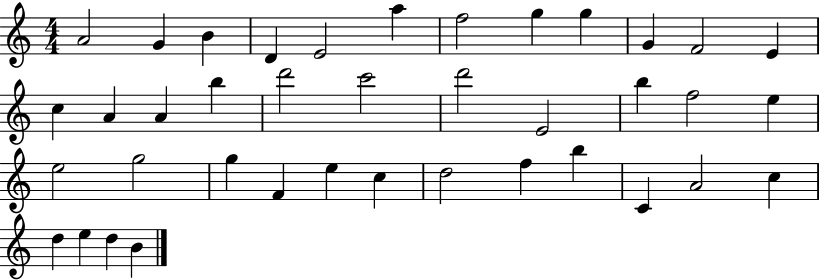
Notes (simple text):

A4/h G4/q B4/q D4/q E4/h A5/q F5/h G5/q G5/q G4/q F4/h E4/q C5/q A4/q A4/q B5/q D6/h C6/h D6/h E4/h B5/q F5/h E5/q E5/h G5/h G5/q F4/q E5/q C5/q D5/h F5/q B5/q C4/q A4/h C5/q D5/q E5/q D5/q B4/q